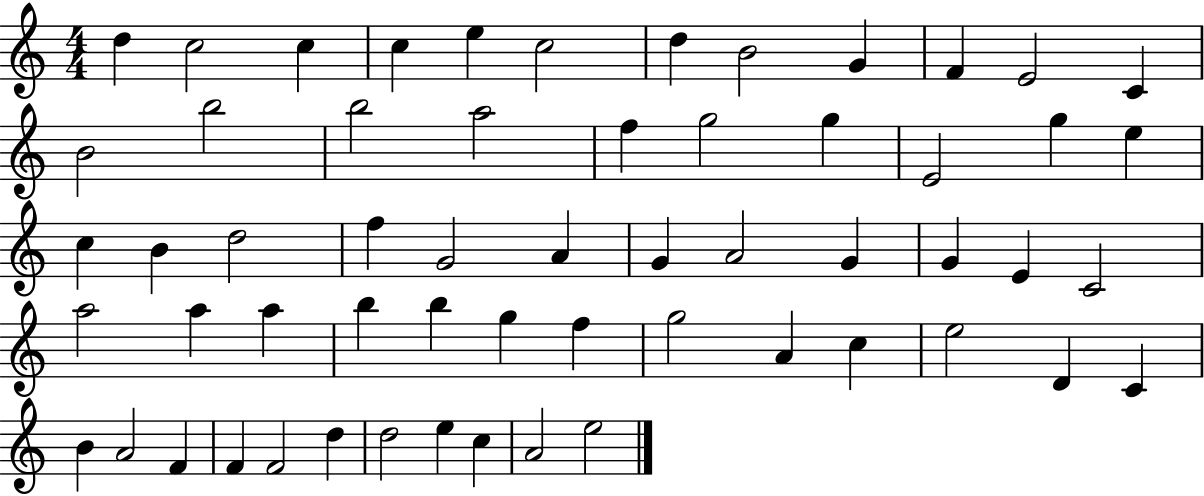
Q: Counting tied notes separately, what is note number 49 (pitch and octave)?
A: A4